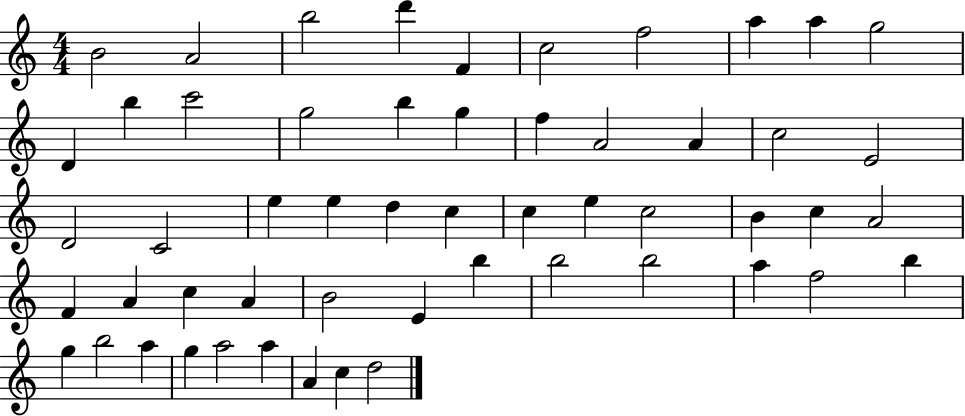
B4/h A4/h B5/h D6/q F4/q C5/h F5/h A5/q A5/q G5/h D4/q B5/q C6/h G5/h B5/q G5/q F5/q A4/h A4/q C5/h E4/h D4/h C4/h E5/q E5/q D5/q C5/q C5/q E5/q C5/h B4/q C5/q A4/h F4/q A4/q C5/q A4/q B4/h E4/q B5/q B5/h B5/h A5/q F5/h B5/q G5/q B5/h A5/q G5/q A5/h A5/q A4/q C5/q D5/h